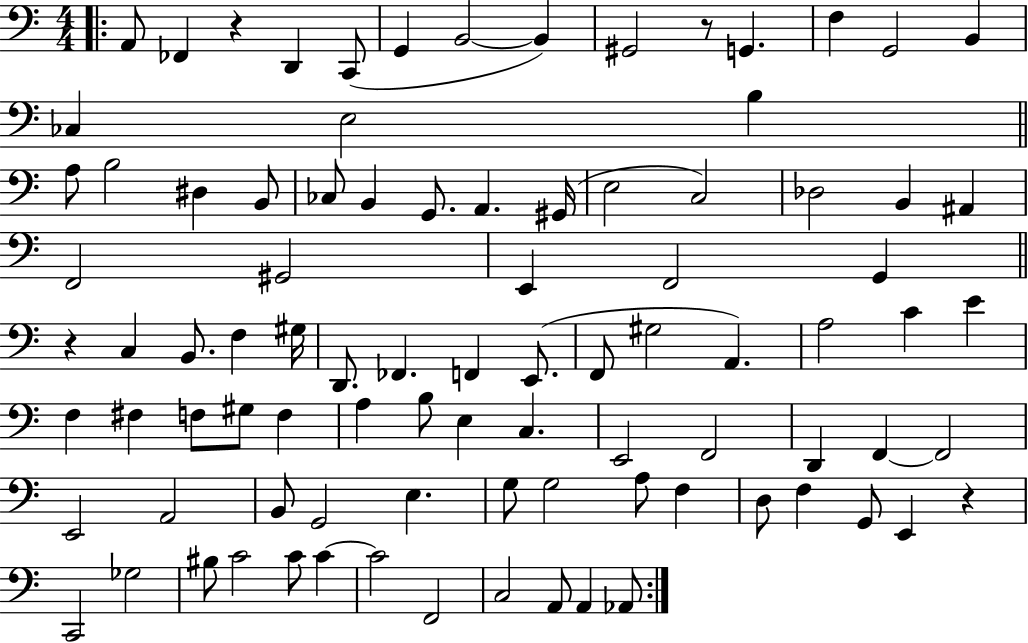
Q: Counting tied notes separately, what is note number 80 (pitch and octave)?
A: C4